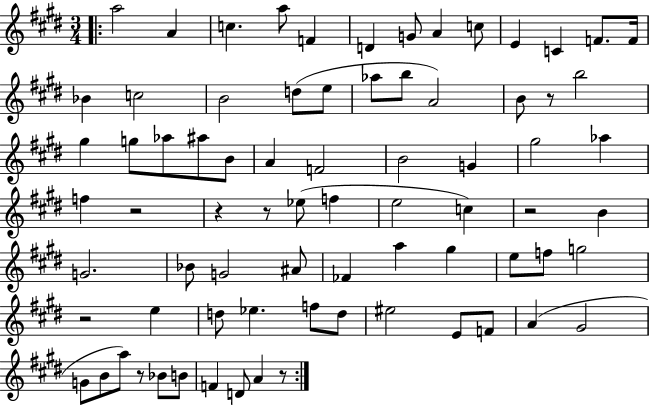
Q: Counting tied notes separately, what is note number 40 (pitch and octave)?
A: B4